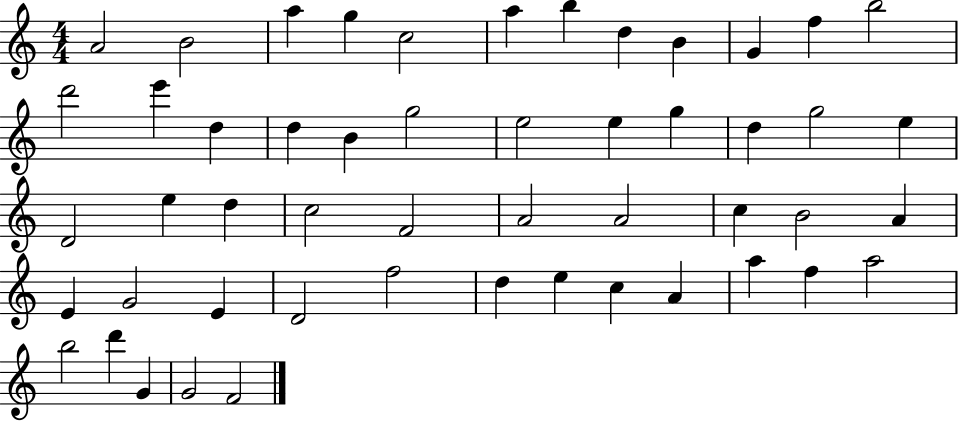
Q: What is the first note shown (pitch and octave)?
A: A4